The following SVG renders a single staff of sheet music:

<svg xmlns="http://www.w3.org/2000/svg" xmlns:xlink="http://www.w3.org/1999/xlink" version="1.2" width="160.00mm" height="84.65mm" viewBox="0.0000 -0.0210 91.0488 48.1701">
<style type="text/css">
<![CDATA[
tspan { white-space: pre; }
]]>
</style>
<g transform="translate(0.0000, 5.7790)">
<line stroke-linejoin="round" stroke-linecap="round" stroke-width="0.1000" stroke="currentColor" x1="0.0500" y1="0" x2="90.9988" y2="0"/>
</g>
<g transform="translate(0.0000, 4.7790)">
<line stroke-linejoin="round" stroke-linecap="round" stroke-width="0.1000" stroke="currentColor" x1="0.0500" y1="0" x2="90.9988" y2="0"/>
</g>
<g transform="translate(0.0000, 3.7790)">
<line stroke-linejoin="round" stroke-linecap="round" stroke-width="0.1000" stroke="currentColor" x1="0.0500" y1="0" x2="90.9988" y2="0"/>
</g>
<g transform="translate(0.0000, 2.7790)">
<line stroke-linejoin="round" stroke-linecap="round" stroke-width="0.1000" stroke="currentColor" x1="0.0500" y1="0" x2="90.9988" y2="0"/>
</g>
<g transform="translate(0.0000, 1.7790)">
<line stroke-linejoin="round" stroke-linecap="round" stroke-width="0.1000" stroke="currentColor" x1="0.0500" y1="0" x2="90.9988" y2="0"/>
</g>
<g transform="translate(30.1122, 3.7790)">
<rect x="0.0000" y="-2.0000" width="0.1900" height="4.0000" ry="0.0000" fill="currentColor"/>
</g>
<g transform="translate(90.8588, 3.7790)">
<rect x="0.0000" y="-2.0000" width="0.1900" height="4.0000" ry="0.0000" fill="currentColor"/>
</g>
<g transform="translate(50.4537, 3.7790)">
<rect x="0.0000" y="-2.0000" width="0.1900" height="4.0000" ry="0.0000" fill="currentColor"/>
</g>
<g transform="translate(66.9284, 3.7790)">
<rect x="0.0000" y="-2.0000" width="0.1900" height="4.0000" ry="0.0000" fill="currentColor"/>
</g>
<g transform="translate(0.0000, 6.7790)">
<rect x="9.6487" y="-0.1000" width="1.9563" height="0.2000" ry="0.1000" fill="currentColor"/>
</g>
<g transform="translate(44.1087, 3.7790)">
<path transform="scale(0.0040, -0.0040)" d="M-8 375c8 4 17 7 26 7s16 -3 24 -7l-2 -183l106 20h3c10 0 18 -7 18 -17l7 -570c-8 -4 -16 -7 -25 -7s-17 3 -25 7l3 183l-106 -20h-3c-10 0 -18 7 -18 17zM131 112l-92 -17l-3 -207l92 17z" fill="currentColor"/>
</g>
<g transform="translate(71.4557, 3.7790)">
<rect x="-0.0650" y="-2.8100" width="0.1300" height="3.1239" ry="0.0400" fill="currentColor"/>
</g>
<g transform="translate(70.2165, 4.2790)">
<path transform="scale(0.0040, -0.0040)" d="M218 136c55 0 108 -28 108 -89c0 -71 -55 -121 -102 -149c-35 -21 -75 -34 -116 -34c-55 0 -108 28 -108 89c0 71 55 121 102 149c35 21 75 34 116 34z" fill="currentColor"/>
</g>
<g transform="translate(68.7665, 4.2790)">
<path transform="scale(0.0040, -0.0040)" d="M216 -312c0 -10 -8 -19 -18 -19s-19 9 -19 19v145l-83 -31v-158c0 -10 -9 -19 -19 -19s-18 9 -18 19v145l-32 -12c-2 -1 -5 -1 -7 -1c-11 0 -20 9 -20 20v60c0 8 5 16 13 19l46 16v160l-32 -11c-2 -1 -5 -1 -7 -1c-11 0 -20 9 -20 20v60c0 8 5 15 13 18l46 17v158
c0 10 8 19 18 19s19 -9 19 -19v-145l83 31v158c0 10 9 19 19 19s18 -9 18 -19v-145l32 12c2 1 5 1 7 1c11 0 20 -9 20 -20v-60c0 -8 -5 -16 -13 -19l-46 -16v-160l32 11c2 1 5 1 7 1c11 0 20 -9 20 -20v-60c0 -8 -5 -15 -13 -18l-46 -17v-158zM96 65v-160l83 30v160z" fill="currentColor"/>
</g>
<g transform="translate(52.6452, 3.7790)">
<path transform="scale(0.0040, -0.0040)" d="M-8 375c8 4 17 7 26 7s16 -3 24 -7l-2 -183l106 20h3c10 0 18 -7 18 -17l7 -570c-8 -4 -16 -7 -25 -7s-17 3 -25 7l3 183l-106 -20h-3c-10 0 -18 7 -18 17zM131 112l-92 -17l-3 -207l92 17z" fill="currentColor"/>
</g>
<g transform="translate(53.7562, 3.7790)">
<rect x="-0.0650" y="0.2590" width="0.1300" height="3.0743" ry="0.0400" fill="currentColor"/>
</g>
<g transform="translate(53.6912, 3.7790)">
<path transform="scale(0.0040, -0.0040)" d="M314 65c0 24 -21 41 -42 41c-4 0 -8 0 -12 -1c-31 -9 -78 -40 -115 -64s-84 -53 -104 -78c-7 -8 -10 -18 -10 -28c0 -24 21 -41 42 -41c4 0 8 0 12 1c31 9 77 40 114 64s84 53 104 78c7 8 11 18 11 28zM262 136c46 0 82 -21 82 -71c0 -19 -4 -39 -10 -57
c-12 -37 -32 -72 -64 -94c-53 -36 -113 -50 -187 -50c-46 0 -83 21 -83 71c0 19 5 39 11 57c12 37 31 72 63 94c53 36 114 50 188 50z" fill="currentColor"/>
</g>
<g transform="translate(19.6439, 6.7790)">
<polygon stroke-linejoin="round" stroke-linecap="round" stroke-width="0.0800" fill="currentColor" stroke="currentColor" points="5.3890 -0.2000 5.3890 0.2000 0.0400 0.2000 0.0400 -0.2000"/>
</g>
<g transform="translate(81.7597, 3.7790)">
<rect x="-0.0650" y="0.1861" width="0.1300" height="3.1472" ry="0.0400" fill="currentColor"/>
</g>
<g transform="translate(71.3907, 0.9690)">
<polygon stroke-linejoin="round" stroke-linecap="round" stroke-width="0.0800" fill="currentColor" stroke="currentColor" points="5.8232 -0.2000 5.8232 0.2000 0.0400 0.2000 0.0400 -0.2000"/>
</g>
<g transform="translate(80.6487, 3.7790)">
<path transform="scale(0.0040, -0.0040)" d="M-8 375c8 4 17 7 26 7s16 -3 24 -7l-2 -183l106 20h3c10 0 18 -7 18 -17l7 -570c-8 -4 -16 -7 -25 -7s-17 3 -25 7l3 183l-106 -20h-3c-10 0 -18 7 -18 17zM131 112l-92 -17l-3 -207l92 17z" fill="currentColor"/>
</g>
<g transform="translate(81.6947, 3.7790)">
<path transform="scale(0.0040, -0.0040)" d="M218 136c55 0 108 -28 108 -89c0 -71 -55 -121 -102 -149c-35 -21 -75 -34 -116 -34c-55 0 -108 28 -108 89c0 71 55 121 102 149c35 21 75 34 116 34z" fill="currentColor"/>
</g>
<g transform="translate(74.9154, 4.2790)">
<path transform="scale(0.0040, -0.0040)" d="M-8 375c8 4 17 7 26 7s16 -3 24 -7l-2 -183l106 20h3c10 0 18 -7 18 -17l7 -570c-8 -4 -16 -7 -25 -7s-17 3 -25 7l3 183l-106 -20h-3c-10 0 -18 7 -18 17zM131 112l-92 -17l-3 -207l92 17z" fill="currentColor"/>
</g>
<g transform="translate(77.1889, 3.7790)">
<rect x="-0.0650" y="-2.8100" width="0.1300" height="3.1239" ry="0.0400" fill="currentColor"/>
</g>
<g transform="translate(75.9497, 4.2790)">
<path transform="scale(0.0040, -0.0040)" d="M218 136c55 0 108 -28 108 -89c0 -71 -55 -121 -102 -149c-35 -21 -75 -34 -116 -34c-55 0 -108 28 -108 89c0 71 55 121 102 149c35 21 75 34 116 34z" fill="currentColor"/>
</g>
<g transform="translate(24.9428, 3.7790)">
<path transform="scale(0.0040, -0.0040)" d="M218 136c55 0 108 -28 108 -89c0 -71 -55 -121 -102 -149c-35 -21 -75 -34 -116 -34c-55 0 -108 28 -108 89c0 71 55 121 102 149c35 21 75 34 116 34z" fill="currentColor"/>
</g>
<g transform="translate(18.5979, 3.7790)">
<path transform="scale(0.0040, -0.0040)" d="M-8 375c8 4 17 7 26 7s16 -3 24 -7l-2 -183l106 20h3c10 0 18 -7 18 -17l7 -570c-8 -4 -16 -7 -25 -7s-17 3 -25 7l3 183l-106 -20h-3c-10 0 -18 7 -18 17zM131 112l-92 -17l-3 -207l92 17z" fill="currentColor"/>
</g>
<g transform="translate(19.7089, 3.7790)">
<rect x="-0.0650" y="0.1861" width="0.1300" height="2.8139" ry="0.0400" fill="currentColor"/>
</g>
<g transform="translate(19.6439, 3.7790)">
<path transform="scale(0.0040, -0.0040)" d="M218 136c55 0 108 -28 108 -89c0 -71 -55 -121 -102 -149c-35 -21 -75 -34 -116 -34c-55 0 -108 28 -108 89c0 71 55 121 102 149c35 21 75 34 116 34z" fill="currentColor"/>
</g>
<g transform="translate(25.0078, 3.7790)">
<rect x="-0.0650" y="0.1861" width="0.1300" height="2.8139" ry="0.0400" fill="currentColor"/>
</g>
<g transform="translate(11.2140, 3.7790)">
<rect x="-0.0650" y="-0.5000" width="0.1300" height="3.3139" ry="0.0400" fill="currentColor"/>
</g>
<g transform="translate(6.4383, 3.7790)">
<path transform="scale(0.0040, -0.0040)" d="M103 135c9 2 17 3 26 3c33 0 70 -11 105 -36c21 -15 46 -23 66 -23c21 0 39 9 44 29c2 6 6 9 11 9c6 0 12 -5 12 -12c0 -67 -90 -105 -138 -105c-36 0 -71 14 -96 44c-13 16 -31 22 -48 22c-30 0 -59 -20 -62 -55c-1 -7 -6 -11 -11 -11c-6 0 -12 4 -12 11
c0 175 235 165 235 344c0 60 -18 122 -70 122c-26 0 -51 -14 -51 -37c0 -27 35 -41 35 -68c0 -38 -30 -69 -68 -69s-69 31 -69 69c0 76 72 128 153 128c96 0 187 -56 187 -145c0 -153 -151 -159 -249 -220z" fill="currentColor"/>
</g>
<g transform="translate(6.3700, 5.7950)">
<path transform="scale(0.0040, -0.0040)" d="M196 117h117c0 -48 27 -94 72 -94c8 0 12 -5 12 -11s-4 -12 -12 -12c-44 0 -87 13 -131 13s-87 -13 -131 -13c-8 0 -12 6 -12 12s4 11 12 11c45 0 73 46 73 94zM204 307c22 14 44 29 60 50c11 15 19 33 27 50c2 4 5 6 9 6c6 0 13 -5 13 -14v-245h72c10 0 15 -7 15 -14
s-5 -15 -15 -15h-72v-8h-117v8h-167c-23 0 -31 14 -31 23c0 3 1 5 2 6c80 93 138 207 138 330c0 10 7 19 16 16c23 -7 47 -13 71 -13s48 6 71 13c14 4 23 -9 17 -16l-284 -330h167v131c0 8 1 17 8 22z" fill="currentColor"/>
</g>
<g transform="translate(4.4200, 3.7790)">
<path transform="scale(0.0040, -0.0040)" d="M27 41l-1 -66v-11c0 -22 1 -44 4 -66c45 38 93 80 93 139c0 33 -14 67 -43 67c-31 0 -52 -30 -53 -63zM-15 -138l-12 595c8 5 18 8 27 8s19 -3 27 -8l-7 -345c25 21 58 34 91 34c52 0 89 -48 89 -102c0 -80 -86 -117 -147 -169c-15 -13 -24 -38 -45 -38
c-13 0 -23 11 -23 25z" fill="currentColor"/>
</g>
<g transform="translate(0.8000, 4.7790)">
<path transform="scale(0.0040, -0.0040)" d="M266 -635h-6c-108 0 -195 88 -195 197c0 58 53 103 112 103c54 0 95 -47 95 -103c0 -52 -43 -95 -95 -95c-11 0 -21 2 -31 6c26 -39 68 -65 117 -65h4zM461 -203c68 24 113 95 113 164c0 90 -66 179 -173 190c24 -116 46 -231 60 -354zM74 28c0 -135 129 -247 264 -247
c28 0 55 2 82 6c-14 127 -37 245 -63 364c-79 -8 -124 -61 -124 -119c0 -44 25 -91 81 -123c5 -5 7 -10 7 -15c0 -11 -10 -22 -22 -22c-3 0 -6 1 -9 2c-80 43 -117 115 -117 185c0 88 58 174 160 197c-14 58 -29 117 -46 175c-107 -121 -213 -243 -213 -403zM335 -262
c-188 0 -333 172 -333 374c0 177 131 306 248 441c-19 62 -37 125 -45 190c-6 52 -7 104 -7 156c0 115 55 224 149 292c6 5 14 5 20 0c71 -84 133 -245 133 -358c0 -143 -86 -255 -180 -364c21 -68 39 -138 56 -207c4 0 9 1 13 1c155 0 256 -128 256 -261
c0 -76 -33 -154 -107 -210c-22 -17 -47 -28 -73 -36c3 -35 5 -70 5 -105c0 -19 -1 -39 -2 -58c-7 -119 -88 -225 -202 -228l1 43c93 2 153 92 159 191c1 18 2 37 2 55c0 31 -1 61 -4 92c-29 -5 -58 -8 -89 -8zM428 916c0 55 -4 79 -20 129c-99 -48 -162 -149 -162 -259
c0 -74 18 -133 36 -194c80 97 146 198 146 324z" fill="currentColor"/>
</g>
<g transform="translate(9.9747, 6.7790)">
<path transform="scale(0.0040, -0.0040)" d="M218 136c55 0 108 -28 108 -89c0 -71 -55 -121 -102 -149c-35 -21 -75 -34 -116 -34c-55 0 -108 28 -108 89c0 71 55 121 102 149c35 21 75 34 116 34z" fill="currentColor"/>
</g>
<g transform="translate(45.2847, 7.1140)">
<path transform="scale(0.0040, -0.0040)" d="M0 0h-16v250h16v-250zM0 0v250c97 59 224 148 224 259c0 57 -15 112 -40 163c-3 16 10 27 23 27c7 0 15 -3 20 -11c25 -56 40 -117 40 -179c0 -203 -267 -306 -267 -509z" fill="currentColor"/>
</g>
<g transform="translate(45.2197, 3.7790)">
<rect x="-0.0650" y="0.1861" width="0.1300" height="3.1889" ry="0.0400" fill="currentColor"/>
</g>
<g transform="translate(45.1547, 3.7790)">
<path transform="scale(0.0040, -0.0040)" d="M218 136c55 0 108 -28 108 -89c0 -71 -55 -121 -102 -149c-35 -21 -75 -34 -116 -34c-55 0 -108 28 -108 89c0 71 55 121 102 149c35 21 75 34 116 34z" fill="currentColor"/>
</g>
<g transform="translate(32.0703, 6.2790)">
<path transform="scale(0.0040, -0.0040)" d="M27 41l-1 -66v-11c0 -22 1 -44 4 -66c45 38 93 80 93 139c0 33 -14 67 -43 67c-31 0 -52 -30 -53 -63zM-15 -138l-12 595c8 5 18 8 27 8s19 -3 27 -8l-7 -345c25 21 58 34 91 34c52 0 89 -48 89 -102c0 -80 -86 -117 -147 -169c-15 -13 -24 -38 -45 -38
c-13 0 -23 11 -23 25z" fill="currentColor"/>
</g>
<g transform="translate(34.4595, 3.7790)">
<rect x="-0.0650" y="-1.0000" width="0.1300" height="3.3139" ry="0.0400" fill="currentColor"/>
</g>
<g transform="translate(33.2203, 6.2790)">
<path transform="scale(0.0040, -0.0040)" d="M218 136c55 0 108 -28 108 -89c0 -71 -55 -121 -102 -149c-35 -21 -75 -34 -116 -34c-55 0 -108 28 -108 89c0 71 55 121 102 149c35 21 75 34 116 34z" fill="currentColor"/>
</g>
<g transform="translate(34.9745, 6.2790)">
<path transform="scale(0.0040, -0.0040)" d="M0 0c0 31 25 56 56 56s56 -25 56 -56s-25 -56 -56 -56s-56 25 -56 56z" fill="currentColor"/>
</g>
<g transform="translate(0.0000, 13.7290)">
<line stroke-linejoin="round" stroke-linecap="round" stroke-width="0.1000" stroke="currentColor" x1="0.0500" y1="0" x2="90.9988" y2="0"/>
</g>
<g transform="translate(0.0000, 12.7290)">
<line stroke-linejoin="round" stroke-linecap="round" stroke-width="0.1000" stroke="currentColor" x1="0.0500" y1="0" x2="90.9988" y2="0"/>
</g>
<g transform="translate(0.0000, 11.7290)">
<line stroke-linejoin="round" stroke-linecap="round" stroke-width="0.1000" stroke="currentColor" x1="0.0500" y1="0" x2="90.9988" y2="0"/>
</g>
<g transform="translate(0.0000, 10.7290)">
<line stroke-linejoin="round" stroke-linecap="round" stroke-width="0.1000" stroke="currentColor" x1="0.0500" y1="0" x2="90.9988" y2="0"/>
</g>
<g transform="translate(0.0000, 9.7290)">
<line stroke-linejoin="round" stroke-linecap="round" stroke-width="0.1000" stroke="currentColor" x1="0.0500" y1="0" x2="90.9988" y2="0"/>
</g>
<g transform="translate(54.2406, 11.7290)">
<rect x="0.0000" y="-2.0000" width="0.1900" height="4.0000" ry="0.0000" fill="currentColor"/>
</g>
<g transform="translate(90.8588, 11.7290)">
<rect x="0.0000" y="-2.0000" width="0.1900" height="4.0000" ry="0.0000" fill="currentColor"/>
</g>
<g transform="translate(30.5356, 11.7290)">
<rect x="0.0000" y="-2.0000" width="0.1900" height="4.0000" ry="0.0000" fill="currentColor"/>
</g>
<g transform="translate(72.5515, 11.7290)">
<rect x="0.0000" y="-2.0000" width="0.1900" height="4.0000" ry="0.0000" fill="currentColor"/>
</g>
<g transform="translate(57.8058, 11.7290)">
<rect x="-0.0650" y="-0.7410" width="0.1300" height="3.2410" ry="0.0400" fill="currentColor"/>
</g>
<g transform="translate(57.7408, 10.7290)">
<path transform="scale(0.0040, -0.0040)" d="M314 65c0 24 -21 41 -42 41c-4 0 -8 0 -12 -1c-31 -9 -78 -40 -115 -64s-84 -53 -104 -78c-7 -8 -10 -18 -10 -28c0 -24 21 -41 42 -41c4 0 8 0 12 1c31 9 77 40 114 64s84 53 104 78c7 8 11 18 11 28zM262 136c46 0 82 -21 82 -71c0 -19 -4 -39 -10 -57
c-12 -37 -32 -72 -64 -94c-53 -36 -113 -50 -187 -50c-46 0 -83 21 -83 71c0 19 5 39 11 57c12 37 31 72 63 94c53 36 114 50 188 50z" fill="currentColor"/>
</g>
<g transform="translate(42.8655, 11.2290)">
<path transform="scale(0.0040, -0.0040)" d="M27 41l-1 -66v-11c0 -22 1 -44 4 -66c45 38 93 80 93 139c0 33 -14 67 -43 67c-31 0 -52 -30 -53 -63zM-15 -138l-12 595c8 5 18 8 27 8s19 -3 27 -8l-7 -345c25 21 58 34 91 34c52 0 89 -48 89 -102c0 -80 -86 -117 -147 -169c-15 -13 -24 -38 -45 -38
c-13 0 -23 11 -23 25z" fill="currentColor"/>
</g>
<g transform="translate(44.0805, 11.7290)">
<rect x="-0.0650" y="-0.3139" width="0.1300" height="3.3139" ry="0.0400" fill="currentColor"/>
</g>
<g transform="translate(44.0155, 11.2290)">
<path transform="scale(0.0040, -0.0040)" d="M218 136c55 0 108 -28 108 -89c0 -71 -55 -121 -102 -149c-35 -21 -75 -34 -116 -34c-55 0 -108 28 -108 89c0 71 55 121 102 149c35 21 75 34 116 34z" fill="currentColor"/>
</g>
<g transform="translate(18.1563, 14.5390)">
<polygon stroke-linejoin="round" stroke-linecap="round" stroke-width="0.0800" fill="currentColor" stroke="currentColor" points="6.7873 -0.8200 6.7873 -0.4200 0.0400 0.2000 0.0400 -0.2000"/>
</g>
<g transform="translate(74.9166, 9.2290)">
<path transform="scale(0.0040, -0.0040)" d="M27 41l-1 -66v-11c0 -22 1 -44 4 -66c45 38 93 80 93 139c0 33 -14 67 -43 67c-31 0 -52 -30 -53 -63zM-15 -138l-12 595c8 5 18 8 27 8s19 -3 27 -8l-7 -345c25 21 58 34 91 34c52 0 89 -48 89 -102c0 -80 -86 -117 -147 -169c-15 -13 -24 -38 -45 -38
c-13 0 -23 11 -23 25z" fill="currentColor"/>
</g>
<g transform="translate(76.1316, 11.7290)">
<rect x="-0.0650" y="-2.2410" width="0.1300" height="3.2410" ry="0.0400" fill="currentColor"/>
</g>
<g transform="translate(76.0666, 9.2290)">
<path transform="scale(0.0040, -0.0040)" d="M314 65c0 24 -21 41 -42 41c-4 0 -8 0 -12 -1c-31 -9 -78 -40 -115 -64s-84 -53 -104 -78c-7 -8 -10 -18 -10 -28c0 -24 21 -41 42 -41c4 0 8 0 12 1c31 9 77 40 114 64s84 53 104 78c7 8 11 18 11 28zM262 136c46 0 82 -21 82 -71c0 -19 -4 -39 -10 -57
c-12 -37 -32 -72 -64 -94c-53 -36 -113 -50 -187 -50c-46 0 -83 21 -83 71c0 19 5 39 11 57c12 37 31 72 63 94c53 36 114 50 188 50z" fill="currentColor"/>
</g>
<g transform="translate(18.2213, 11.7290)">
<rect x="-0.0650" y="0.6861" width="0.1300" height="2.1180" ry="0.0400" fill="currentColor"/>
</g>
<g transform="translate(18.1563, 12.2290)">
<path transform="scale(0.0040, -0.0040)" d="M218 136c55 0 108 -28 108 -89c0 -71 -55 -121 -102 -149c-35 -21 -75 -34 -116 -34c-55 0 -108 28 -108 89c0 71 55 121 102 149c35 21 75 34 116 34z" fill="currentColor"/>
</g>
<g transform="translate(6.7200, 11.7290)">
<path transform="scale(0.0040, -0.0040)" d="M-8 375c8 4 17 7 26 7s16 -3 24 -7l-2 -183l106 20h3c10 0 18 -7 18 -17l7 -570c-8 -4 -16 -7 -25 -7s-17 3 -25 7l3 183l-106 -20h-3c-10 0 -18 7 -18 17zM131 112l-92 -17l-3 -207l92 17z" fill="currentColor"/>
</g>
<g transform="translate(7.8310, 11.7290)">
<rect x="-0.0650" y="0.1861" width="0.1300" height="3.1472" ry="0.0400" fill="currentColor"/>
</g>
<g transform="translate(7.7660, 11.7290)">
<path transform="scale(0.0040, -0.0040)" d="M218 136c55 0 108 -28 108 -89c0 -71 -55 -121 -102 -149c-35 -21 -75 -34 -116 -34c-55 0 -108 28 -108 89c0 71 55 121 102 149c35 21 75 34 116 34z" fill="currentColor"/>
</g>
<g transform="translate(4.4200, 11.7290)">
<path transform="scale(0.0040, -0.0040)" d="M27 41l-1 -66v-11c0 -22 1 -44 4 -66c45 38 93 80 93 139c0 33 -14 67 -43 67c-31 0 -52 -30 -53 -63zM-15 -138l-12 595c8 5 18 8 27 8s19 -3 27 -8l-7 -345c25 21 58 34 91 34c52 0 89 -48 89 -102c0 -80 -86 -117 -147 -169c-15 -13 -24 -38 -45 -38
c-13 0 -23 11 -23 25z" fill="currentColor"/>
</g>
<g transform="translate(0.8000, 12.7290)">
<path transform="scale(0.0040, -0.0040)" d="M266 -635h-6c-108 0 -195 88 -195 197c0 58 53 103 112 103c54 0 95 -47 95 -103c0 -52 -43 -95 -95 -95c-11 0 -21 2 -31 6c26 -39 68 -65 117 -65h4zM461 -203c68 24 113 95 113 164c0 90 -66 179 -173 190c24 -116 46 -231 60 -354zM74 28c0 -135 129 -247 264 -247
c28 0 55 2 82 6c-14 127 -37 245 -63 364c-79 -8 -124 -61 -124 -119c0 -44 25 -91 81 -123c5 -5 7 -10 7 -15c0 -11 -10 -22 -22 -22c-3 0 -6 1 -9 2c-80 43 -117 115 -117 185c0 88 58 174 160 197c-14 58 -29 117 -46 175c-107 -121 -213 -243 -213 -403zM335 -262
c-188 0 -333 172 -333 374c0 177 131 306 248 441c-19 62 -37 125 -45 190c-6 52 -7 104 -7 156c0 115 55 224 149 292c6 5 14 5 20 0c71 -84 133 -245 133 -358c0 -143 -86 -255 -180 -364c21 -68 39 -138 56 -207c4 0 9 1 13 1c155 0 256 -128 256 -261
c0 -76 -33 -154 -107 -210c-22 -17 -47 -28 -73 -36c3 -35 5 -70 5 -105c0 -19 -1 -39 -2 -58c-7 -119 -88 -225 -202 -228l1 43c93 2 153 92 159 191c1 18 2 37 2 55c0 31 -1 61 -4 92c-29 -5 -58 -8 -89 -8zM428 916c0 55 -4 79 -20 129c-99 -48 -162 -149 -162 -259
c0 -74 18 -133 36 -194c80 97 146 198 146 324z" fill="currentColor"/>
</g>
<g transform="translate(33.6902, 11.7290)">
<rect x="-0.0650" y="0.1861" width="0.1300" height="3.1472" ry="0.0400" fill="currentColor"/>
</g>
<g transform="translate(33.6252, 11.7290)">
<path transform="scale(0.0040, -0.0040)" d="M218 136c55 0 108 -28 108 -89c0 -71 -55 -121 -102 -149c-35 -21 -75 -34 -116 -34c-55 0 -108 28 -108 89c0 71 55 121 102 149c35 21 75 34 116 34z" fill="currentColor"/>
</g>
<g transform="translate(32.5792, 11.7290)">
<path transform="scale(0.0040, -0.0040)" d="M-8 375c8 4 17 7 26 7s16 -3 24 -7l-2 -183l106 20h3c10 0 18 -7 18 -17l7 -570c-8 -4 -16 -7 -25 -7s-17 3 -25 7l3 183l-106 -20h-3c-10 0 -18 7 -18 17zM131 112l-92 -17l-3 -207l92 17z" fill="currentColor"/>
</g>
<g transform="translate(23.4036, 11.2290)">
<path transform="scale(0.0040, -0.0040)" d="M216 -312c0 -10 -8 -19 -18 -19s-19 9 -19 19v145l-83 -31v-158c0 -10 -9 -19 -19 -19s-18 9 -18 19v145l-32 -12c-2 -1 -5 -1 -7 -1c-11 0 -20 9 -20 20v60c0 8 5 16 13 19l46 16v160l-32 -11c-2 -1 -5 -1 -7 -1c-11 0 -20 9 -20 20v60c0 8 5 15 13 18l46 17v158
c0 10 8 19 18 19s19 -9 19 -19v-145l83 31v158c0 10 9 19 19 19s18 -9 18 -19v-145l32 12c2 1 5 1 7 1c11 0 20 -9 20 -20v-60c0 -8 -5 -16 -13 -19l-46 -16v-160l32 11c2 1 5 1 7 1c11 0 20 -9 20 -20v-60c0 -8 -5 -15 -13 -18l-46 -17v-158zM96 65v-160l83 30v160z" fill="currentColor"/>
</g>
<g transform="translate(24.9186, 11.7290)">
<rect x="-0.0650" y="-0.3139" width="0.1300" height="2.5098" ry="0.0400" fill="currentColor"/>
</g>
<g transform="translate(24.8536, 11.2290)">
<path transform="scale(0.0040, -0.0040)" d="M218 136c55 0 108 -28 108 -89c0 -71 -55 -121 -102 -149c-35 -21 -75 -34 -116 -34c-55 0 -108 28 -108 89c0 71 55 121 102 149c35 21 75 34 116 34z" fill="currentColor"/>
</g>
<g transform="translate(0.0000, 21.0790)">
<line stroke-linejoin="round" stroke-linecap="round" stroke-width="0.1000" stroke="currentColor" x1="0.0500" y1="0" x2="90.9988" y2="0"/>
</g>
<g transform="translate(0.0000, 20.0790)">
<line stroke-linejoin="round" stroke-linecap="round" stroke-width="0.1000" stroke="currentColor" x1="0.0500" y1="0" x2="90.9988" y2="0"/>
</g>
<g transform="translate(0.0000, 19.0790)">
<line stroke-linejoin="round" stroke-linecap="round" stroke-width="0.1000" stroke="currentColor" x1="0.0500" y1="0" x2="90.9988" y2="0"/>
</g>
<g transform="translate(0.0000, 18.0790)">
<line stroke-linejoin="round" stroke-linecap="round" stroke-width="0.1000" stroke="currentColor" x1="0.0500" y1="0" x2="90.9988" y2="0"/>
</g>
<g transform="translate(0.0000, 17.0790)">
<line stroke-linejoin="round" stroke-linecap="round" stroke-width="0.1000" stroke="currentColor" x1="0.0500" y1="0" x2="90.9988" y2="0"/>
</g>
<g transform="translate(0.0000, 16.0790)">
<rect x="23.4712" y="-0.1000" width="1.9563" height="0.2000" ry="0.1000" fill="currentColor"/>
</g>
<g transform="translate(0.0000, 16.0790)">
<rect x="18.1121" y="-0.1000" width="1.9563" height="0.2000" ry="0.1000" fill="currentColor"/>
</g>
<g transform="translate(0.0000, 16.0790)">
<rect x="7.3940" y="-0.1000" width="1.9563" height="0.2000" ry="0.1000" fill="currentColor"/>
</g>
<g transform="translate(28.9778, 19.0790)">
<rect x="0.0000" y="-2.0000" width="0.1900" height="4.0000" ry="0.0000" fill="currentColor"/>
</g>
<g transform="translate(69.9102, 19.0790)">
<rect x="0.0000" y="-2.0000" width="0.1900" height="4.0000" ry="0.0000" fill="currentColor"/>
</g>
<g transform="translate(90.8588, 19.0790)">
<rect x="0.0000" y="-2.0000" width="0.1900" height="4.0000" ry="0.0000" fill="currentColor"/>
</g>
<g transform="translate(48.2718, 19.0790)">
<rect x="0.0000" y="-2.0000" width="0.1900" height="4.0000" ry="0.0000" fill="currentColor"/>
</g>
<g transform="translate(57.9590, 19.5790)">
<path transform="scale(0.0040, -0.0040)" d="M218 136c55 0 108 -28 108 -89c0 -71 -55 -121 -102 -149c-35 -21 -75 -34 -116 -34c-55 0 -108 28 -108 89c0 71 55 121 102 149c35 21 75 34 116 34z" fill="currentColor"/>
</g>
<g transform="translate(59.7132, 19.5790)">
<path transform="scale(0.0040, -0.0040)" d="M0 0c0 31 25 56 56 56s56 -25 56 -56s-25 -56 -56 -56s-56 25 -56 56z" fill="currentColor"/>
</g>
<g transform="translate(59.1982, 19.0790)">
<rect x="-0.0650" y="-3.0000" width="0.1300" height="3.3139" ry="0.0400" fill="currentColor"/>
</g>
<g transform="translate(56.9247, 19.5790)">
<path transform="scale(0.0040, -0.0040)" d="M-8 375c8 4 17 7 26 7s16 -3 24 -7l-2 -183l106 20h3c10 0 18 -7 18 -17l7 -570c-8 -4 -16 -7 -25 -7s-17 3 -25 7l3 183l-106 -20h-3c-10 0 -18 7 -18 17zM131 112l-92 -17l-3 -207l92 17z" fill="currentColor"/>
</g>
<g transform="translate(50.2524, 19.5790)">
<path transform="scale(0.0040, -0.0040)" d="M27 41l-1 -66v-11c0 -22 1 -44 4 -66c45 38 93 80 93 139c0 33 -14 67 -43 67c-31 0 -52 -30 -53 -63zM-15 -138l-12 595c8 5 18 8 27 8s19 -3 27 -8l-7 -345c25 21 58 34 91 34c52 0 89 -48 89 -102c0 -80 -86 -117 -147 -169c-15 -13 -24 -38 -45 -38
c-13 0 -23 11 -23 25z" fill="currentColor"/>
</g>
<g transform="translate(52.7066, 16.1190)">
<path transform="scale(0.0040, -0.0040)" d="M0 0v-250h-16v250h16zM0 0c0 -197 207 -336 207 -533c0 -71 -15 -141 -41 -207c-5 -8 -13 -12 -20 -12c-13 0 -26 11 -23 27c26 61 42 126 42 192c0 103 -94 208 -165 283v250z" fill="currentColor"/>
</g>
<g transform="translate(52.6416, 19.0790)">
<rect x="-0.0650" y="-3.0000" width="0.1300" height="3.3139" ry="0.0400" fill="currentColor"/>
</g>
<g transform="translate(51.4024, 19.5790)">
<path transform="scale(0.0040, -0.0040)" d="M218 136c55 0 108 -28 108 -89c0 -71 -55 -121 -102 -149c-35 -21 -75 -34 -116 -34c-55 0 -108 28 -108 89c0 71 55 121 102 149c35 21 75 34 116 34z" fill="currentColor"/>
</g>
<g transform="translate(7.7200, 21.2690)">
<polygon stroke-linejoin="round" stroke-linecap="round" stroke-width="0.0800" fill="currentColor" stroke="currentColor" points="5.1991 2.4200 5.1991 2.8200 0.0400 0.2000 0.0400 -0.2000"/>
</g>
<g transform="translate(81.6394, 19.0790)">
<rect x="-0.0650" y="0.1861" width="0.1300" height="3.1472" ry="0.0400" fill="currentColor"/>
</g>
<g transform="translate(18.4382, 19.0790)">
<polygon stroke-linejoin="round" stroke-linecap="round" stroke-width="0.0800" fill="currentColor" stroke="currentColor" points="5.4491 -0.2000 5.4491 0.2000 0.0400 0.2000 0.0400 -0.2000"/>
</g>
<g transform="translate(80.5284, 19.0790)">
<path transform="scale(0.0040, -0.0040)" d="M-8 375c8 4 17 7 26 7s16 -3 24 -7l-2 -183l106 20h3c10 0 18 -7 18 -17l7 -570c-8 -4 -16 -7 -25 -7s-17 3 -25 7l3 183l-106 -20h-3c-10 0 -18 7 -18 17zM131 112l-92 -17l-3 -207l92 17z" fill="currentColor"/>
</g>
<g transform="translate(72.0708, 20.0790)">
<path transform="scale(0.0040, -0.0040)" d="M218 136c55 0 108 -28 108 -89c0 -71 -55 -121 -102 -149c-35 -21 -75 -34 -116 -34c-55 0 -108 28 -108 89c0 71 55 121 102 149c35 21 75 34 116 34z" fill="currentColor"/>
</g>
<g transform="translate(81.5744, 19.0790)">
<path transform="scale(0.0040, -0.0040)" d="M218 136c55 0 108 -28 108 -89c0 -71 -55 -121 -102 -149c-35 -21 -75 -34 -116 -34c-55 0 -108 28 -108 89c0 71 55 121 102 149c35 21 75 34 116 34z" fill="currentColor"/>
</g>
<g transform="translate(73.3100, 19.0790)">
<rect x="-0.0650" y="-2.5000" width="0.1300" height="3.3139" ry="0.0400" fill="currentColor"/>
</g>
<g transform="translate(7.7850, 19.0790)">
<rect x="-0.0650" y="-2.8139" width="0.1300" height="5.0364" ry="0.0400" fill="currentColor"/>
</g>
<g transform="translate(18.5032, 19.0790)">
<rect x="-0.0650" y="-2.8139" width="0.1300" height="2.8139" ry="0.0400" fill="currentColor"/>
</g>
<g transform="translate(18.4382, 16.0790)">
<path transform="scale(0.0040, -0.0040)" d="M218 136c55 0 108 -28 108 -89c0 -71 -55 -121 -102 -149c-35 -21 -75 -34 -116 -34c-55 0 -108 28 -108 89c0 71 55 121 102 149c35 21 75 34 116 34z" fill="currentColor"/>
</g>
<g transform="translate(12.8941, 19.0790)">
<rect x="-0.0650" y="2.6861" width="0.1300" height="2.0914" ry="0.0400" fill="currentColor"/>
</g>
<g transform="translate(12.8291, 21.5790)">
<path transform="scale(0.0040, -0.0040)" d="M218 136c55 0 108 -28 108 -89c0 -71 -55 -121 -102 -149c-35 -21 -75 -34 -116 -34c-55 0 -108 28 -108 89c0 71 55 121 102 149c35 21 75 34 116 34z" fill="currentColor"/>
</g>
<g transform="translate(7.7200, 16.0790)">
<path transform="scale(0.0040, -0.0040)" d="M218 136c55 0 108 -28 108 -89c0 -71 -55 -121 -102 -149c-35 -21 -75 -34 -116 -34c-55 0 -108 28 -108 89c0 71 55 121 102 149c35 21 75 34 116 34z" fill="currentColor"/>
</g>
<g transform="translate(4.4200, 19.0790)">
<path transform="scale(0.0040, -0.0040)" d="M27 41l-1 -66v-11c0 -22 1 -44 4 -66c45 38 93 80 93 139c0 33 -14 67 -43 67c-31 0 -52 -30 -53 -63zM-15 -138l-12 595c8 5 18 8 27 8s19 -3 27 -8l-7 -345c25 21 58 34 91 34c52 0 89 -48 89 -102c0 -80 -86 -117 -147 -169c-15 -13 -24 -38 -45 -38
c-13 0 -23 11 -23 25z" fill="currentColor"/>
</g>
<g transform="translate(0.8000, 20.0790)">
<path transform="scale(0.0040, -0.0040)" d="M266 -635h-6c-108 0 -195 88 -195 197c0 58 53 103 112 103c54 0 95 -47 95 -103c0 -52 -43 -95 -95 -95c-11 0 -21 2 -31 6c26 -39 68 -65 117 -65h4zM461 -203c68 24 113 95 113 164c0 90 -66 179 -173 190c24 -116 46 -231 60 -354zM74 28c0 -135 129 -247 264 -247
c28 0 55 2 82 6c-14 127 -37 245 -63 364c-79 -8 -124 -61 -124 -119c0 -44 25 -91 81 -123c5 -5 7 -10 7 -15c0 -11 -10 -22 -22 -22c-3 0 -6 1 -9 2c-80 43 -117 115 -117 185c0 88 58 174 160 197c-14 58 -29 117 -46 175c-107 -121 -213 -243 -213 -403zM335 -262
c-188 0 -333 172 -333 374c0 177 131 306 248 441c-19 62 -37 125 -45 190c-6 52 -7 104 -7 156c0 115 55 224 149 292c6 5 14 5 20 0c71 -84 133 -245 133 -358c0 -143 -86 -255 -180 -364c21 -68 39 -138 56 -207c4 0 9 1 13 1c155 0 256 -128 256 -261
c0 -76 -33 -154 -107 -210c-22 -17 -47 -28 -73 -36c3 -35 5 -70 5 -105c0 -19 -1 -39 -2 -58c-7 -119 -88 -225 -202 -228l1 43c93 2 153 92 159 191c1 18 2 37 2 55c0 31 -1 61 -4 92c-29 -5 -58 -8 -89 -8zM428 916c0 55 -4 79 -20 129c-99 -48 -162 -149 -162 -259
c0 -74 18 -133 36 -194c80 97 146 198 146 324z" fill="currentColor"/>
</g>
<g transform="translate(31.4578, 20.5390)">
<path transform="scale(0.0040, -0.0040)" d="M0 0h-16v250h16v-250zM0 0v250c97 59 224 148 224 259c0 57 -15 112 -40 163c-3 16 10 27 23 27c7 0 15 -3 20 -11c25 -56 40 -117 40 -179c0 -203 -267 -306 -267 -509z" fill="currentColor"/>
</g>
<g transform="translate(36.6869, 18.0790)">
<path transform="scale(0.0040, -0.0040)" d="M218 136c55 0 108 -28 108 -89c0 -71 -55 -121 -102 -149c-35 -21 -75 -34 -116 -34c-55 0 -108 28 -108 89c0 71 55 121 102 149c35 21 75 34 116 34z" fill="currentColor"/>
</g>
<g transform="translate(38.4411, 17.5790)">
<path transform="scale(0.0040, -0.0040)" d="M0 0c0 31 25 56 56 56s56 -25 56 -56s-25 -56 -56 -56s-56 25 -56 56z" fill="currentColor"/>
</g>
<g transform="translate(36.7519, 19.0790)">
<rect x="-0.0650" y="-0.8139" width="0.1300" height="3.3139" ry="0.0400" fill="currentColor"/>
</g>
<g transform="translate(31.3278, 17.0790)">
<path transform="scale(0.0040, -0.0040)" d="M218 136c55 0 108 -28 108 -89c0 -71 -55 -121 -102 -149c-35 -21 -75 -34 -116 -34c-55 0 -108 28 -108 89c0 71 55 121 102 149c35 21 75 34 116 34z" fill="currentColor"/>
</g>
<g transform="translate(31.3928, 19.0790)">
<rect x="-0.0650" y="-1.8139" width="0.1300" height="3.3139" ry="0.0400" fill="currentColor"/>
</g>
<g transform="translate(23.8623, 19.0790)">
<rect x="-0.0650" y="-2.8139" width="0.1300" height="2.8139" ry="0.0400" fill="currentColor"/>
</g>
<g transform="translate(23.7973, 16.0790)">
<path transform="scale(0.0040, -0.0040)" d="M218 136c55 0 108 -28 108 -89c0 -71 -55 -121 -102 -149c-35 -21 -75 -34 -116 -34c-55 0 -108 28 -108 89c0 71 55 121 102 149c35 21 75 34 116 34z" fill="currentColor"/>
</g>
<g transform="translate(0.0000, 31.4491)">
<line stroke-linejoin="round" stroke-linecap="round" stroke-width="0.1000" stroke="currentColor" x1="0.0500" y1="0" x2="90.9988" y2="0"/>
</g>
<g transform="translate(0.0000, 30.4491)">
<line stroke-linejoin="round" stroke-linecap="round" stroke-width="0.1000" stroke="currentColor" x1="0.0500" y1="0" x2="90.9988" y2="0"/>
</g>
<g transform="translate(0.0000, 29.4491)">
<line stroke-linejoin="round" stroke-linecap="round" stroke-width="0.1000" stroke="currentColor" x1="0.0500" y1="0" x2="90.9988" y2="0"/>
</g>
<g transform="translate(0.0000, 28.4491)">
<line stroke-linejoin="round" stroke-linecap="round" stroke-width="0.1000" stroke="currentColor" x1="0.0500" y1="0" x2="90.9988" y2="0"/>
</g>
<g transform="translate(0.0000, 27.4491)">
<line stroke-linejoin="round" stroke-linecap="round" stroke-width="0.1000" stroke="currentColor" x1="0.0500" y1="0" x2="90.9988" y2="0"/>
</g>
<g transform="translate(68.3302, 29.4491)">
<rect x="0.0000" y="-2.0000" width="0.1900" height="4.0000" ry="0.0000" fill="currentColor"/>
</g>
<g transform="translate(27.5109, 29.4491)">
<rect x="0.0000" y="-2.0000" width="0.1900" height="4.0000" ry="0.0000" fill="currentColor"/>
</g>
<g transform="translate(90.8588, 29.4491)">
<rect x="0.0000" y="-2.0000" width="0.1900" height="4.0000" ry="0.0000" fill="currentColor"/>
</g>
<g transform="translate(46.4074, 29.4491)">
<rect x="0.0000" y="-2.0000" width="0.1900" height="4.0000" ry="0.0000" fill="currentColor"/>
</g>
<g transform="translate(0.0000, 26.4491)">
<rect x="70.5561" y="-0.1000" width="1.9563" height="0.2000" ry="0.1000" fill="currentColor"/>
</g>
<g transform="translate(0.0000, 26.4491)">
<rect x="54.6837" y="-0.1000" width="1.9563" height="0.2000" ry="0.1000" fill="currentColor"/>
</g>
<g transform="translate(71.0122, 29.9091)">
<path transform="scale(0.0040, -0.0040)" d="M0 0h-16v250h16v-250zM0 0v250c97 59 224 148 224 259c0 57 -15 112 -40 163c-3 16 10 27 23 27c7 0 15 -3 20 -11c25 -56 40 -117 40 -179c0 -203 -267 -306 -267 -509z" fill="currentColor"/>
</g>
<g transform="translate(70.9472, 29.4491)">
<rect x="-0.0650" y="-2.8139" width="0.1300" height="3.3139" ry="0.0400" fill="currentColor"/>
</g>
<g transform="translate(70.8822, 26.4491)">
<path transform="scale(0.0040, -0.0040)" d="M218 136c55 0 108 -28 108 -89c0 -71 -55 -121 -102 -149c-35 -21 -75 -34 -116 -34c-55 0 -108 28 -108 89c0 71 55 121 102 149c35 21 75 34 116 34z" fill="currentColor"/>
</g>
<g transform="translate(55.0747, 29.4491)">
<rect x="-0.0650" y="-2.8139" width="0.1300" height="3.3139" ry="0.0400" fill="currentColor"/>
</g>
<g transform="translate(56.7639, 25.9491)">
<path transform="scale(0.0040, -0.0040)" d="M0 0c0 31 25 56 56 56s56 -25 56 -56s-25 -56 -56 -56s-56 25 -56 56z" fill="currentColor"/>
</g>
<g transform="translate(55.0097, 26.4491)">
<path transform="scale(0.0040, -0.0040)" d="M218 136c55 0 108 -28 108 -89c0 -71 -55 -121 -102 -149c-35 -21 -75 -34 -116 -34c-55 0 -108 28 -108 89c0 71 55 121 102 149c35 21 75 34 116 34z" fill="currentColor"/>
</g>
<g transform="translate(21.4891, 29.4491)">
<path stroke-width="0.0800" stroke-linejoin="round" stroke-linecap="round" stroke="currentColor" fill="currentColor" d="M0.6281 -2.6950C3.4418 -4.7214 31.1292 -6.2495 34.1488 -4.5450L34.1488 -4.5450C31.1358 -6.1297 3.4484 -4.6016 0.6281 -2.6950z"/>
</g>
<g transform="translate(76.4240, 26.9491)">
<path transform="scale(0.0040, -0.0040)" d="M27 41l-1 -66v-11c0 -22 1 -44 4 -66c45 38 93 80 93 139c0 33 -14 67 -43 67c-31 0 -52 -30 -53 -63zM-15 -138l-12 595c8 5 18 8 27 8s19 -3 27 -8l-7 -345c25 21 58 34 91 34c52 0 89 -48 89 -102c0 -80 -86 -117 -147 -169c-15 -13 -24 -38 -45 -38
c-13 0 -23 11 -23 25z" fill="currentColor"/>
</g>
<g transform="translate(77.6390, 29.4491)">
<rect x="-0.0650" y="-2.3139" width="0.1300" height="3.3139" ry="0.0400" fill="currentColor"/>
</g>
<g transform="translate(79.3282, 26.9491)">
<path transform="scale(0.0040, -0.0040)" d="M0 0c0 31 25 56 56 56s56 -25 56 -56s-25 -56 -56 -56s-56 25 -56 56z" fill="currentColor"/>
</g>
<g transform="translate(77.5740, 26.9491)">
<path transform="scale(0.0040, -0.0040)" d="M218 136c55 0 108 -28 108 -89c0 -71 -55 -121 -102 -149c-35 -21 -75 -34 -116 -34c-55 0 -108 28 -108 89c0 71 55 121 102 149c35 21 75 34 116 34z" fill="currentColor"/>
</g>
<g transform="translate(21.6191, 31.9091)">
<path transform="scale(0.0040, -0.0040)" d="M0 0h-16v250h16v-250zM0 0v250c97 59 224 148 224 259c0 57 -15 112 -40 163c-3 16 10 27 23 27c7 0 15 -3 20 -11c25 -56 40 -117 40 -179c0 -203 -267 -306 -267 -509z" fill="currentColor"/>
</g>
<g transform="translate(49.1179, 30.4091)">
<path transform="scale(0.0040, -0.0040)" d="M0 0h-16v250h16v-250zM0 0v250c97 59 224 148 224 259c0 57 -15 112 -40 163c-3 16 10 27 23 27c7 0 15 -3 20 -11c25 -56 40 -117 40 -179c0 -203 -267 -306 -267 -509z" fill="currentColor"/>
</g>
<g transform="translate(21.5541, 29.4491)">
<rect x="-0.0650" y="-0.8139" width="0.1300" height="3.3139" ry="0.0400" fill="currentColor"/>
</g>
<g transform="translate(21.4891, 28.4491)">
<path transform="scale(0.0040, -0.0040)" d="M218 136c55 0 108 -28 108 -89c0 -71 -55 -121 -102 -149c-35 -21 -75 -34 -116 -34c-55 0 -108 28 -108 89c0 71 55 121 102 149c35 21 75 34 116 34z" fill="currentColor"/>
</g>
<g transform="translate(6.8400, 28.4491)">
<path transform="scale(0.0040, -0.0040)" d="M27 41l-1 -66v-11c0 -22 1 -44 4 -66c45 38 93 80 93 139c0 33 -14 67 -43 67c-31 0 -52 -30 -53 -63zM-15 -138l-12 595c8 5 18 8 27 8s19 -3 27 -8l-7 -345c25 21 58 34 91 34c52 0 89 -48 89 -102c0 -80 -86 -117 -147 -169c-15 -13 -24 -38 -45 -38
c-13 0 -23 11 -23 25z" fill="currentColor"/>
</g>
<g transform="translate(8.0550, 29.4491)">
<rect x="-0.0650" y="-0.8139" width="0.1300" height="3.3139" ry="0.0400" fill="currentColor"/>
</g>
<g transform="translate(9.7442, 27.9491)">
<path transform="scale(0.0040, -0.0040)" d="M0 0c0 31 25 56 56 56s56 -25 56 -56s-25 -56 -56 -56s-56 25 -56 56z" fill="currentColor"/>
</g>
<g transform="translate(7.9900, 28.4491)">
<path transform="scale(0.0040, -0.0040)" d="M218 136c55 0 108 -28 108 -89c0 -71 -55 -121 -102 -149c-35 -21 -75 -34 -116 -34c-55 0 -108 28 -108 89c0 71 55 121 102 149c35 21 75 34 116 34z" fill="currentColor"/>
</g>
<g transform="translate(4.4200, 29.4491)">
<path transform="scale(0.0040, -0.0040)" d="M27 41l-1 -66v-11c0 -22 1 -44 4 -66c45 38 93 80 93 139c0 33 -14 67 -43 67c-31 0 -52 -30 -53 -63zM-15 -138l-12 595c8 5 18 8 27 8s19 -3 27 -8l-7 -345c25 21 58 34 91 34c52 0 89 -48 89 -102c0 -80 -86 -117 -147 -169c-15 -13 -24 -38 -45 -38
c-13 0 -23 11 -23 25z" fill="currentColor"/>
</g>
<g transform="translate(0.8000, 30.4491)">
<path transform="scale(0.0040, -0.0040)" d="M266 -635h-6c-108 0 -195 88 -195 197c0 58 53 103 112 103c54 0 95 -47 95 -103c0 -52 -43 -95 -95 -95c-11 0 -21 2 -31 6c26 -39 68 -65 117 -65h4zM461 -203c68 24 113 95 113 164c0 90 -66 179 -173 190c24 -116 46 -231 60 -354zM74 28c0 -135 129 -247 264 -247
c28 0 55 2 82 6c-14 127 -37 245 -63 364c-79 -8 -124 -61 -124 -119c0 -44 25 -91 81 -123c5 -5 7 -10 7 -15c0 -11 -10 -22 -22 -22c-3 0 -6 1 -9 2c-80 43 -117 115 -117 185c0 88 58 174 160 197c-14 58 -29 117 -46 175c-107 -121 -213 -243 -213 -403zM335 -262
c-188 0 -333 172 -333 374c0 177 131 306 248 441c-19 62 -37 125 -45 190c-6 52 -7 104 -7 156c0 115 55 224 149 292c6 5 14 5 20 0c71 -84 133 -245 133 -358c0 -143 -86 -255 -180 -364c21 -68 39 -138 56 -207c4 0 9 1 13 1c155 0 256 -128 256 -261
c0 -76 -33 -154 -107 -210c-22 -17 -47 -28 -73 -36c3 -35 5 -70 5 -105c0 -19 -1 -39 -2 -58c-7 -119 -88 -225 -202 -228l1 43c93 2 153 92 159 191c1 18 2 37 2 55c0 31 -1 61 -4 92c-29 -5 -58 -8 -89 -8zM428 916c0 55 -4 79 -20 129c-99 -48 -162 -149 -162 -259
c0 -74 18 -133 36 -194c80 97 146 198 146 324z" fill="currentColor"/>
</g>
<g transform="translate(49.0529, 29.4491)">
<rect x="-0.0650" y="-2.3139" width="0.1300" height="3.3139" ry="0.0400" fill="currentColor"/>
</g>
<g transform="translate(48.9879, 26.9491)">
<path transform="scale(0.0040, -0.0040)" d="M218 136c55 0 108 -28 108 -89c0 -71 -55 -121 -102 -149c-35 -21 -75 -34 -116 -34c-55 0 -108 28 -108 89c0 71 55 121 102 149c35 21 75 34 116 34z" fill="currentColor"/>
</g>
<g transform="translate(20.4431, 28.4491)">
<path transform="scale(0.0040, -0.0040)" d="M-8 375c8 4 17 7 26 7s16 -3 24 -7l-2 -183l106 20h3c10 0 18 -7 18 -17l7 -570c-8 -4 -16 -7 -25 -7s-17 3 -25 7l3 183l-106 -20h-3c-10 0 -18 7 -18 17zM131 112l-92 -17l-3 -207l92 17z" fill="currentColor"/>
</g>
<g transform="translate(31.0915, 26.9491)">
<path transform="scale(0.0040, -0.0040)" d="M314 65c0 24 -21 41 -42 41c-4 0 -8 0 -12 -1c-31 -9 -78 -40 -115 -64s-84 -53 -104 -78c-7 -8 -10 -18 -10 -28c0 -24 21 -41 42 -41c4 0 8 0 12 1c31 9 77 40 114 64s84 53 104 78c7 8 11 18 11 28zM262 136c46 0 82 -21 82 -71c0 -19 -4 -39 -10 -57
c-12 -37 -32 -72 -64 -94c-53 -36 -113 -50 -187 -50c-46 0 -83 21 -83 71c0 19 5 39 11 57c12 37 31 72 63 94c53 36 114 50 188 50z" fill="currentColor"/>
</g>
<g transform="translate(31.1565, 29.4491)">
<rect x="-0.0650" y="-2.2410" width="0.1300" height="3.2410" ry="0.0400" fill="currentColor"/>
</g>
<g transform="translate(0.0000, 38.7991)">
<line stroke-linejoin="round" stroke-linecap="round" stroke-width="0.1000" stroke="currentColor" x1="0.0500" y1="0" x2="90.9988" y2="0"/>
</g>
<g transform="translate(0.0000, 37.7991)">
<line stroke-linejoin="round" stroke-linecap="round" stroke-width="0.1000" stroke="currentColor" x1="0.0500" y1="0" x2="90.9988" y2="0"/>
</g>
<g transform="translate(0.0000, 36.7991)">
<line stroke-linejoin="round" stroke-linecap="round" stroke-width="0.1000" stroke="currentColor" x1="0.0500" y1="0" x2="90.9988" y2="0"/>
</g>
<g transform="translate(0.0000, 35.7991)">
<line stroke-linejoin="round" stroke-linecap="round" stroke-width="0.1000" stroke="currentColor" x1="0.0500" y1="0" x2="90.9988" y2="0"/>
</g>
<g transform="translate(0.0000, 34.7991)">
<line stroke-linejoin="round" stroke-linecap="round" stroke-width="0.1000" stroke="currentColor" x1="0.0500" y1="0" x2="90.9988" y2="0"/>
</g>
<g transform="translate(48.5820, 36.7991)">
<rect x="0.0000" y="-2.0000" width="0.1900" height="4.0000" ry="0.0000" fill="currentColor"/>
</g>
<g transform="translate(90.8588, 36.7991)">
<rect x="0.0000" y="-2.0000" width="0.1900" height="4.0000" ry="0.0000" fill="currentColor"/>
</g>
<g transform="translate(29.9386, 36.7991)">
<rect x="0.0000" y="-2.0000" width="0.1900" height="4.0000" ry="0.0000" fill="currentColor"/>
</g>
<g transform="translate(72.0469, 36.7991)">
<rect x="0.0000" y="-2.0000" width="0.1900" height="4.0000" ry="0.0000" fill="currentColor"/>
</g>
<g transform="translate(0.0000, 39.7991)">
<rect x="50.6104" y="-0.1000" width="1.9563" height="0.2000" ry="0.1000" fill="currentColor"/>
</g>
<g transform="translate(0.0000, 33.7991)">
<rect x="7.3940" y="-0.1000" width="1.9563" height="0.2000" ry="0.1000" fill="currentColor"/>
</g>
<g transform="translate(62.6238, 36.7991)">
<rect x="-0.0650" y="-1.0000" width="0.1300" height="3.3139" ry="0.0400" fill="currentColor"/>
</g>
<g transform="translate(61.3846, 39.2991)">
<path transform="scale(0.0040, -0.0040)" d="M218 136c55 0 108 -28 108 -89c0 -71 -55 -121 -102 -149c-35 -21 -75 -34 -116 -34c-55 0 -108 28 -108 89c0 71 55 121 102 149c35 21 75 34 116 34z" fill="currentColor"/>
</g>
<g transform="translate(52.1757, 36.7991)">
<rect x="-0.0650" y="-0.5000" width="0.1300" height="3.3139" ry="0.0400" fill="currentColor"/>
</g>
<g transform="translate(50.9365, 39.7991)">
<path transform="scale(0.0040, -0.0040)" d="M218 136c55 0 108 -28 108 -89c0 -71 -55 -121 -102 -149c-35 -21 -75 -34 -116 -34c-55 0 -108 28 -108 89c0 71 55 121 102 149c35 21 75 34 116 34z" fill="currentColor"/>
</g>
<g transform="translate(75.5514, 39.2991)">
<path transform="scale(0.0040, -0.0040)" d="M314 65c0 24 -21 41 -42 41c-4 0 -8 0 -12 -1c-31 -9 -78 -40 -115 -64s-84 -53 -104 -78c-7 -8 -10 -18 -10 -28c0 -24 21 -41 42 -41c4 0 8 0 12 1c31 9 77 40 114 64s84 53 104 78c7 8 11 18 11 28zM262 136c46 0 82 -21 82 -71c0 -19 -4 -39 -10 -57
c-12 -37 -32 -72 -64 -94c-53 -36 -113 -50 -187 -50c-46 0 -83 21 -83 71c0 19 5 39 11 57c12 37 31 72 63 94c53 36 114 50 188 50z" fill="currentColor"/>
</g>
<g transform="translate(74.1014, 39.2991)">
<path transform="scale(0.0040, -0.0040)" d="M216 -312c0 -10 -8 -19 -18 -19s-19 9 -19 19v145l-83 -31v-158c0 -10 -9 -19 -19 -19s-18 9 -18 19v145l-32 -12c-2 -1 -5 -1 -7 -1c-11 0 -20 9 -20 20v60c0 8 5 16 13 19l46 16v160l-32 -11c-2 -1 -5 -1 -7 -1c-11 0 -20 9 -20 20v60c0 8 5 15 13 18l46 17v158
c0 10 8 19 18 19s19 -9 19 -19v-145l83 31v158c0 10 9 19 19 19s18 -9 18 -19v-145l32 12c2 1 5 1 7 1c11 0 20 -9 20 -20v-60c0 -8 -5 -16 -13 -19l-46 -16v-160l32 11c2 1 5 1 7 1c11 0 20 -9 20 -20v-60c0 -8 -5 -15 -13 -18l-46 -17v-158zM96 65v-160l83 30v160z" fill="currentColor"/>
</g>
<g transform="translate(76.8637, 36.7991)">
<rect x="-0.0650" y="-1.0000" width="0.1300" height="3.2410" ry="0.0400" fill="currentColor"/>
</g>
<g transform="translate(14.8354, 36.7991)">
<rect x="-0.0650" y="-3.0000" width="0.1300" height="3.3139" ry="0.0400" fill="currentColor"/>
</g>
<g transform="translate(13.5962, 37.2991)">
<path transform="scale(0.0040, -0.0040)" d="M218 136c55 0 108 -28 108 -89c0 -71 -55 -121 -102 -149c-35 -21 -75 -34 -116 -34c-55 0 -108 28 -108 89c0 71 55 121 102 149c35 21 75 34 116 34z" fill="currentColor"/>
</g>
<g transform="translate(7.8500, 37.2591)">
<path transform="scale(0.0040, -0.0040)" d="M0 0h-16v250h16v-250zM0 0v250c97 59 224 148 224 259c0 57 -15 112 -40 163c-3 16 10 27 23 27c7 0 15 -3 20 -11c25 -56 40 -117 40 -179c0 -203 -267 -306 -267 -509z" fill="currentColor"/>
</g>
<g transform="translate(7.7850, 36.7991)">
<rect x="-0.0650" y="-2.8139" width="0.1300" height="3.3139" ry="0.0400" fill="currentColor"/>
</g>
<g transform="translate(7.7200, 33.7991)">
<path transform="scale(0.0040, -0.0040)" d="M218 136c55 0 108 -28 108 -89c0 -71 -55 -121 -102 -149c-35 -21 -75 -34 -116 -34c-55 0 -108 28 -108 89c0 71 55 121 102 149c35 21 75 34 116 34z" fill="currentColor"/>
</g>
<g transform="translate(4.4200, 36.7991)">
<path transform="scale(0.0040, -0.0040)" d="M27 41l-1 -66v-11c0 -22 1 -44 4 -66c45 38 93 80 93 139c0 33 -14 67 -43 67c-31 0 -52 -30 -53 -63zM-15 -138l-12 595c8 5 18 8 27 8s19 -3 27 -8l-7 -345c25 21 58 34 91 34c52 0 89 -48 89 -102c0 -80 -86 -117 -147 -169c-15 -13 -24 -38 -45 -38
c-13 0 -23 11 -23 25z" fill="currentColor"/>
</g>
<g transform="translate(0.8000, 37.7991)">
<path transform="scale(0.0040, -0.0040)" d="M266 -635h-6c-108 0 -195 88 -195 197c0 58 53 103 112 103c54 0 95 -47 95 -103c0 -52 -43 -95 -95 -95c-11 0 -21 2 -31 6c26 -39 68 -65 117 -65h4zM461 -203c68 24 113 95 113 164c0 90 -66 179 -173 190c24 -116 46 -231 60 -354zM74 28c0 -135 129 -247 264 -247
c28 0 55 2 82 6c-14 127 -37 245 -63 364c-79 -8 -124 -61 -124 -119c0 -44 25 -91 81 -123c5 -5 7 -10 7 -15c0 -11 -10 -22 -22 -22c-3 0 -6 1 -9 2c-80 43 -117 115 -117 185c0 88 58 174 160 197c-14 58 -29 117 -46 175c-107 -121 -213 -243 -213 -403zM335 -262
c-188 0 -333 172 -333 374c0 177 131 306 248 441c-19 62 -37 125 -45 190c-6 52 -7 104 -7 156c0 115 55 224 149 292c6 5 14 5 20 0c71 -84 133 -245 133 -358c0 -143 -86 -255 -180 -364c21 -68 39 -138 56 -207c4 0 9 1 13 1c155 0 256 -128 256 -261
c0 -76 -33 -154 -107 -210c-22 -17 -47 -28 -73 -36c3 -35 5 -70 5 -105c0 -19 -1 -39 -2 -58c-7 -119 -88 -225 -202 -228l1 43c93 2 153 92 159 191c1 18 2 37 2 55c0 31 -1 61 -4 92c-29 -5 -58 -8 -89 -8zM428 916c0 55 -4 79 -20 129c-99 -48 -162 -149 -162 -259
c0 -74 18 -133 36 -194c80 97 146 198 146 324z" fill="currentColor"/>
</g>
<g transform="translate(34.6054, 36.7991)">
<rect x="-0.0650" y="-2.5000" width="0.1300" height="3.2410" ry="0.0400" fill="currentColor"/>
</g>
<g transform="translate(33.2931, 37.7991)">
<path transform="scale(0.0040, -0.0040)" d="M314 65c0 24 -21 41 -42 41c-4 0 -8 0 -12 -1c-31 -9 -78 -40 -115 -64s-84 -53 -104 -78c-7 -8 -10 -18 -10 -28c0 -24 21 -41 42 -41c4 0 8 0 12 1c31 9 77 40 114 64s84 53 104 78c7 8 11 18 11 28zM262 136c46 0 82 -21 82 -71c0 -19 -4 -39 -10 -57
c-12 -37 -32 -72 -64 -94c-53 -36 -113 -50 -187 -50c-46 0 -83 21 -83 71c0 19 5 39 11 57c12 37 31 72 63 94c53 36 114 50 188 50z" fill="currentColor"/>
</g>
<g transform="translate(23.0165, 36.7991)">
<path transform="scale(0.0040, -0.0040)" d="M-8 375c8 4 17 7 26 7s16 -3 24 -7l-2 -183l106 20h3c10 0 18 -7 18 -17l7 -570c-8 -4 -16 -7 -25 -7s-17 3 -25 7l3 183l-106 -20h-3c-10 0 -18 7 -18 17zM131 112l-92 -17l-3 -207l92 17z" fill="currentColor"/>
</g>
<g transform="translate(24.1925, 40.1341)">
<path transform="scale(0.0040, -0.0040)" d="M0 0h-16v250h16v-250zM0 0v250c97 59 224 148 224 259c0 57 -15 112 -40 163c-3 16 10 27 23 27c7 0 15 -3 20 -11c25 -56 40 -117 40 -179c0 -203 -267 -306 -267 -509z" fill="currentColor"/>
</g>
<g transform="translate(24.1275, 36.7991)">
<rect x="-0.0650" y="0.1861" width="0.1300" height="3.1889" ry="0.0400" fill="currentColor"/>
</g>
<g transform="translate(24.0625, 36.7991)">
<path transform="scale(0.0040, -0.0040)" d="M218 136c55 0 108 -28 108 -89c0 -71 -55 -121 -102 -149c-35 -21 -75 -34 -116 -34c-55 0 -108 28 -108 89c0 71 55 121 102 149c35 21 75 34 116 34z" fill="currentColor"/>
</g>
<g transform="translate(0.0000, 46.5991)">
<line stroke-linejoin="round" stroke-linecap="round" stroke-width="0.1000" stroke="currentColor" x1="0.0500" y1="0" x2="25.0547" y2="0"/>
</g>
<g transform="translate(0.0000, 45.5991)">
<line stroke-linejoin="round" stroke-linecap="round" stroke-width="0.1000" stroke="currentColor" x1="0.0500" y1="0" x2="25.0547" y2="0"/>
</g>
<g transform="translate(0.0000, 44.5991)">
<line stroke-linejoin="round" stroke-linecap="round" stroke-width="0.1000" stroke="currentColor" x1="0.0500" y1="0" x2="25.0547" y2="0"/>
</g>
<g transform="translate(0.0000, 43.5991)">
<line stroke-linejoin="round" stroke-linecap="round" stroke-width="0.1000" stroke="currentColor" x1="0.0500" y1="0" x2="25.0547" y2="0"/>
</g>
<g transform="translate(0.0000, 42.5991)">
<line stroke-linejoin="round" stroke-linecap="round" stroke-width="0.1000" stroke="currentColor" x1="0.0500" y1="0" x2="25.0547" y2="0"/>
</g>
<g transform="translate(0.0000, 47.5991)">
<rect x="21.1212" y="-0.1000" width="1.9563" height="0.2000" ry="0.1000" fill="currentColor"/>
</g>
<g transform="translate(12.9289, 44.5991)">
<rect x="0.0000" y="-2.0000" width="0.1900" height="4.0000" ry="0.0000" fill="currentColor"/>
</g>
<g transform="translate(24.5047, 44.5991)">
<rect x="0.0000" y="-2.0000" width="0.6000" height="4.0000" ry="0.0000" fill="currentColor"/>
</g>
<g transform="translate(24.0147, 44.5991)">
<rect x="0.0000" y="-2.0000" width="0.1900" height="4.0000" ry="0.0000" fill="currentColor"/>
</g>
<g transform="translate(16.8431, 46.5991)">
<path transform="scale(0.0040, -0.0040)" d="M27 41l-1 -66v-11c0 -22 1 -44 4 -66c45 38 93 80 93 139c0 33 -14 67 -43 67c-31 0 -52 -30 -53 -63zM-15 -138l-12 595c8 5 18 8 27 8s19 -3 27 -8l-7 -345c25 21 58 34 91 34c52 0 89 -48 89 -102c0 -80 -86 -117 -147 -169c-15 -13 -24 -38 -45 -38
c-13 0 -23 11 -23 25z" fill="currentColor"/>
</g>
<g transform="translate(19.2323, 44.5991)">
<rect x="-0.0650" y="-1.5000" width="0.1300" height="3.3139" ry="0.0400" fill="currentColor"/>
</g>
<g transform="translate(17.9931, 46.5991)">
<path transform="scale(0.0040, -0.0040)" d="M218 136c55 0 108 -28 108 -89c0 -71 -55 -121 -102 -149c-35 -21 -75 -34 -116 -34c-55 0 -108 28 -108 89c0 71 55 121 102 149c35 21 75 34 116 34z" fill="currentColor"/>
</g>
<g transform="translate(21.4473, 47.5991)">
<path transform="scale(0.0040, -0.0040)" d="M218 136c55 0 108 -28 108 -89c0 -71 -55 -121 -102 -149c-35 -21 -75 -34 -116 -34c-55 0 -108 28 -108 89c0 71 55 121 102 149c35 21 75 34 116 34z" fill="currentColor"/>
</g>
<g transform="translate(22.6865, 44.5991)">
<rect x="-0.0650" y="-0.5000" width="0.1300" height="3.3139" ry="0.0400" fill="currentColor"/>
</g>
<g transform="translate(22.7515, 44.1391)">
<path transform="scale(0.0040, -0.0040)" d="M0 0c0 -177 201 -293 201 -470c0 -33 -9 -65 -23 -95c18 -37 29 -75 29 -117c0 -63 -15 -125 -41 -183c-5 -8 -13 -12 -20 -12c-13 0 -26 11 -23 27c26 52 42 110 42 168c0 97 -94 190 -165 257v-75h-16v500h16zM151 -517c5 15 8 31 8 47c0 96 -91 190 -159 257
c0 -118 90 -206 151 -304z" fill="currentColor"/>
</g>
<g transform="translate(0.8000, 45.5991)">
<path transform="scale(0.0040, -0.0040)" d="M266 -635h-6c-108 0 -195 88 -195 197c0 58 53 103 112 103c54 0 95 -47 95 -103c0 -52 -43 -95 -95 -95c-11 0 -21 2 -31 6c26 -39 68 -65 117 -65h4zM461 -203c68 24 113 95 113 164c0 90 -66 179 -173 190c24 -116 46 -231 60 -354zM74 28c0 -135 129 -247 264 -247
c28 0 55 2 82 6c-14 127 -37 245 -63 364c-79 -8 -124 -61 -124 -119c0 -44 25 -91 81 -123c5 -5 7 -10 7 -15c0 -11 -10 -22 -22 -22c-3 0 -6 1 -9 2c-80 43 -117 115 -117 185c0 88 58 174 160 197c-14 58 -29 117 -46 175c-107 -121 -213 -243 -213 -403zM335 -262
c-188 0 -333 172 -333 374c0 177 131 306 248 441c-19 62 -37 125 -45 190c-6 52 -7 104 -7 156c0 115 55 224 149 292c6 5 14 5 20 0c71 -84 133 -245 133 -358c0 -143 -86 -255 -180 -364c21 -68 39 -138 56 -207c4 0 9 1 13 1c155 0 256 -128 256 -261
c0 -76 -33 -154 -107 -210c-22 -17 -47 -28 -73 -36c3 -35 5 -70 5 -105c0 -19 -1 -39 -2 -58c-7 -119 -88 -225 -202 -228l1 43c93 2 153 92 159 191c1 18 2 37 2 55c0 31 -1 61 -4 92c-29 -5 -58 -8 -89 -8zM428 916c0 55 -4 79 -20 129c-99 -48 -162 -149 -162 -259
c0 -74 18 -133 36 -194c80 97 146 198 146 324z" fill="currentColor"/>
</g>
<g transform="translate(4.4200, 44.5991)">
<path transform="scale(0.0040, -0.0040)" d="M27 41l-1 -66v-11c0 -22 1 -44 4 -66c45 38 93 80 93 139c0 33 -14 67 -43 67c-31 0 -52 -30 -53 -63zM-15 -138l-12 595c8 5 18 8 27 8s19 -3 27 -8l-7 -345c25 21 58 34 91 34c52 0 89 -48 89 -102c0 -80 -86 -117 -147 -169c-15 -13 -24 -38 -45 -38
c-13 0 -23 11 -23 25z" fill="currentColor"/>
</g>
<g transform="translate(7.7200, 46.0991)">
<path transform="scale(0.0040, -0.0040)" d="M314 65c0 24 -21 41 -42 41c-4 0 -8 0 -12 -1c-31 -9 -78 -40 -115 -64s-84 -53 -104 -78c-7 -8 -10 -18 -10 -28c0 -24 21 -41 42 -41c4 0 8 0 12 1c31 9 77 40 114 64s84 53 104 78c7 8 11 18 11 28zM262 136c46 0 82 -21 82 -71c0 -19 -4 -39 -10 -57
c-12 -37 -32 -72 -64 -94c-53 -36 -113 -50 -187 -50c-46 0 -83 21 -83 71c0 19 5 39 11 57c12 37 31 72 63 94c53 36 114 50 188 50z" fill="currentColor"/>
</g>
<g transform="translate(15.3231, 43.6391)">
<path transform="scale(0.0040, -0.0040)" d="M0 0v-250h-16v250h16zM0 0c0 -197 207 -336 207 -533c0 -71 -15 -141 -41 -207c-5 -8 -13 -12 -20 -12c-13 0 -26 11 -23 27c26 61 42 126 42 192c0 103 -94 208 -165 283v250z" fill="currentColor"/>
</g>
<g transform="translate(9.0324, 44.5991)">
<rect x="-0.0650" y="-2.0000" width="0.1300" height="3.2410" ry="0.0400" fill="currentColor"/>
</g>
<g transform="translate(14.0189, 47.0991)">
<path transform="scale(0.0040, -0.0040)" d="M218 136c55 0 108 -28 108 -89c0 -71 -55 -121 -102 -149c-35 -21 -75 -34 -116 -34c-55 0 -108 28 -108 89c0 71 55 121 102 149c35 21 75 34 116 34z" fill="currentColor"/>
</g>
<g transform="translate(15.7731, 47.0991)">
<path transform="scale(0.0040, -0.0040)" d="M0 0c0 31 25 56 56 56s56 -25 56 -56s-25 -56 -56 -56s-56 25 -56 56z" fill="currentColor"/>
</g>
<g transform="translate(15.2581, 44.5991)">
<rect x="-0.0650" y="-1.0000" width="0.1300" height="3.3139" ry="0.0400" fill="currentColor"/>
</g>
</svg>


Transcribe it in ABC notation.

X:1
T:
M:2/4
L:1/8
K:F
C2 =B =B | _D3 =B | =B4 | ^A =A =B2 |
=B2 A ^c | =B2 _c2 | d4 | _g4 |
a D a a | f d3 | _A =A3 | G2 =B2 |
_d3 (=d | g4 | g a3) | a _g3 |
a A2 =B | G4 | C2 D2 | ^D4 |
F4 | D3/2 _E2 C/2 |]